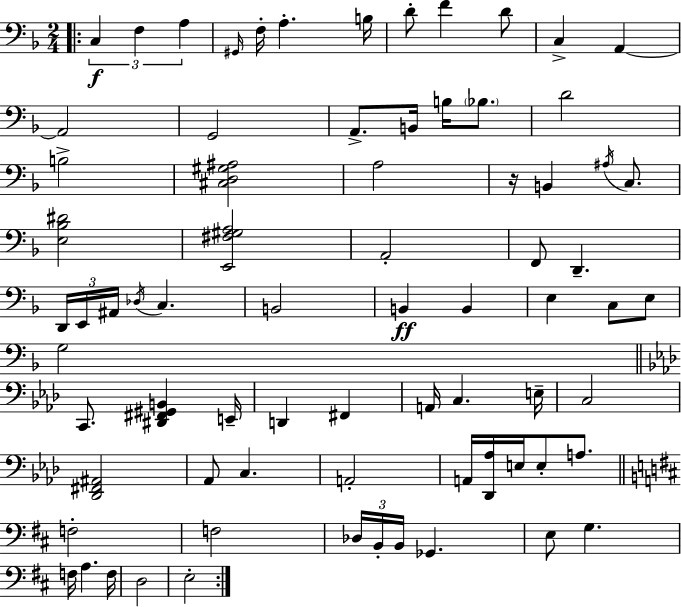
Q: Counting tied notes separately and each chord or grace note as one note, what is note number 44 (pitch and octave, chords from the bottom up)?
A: [D#2,F#2,G#2,B2]